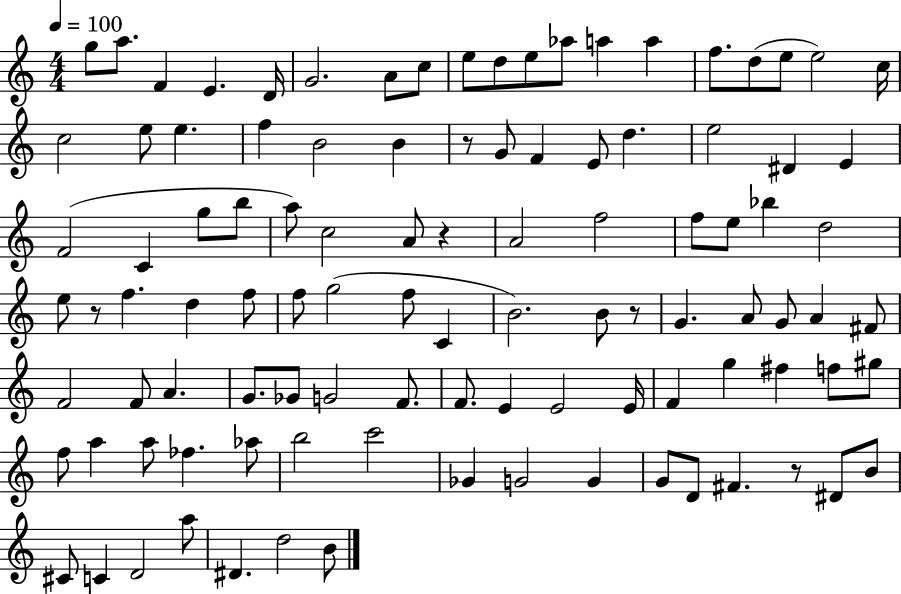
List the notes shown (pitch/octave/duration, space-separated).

G5/e A5/e. F4/q E4/q. D4/s G4/h. A4/e C5/e E5/e D5/e E5/e Ab5/e A5/q A5/q F5/e. D5/e E5/e E5/h C5/s C5/h E5/e E5/q. F5/q B4/h B4/q R/e G4/e F4/q E4/e D5/q. E5/h D#4/q E4/q F4/h C4/q G5/e B5/e A5/e C5/h A4/e R/q A4/h F5/h F5/e E5/e Bb5/q D5/h E5/e R/e F5/q. D5/q F5/e F5/e G5/h F5/e C4/q B4/h. B4/e R/e G4/q. A4/e G4/e A4/q F#4/e F4/h F4/e A4/q. G4/e. Gb4/e G4/h F4/e. F4/e. E4/q E4/h E4/s F4/q G5/q F#5/q F5/e G#5/e F5/e A5/q A5/e Fb5/q. Ab5/e B5/h C6/h Gb4/q G4/h G4/q G4/e D4/e F#4/q. R/e D#4/e B4/e C#4/e C4/q D4/h A5/e D#4/q. D5/h B4/e